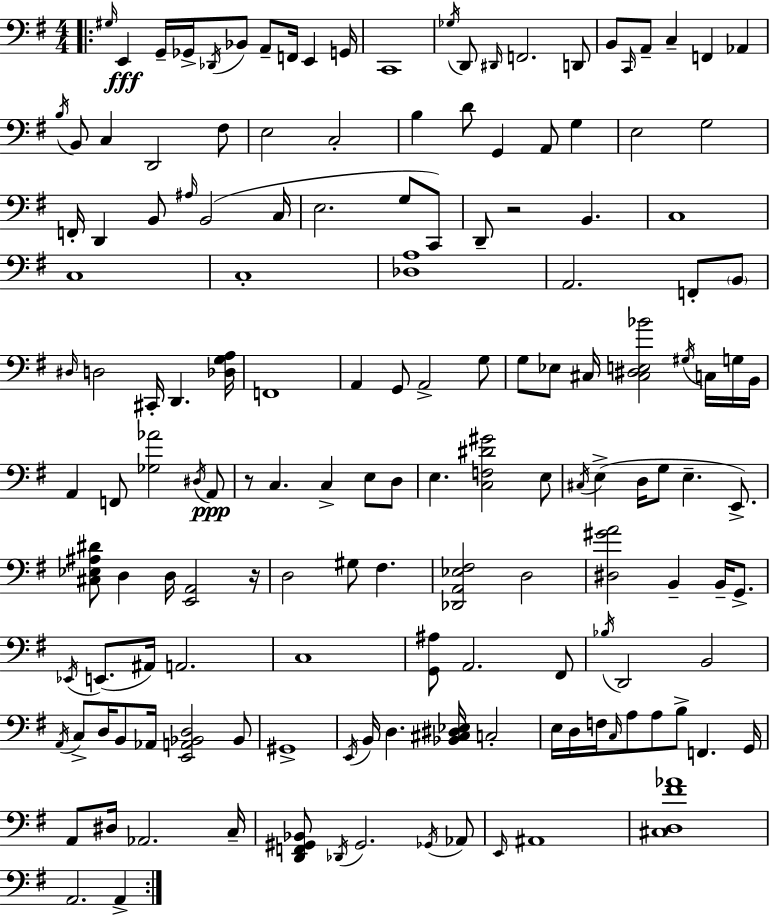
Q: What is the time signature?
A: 4/4